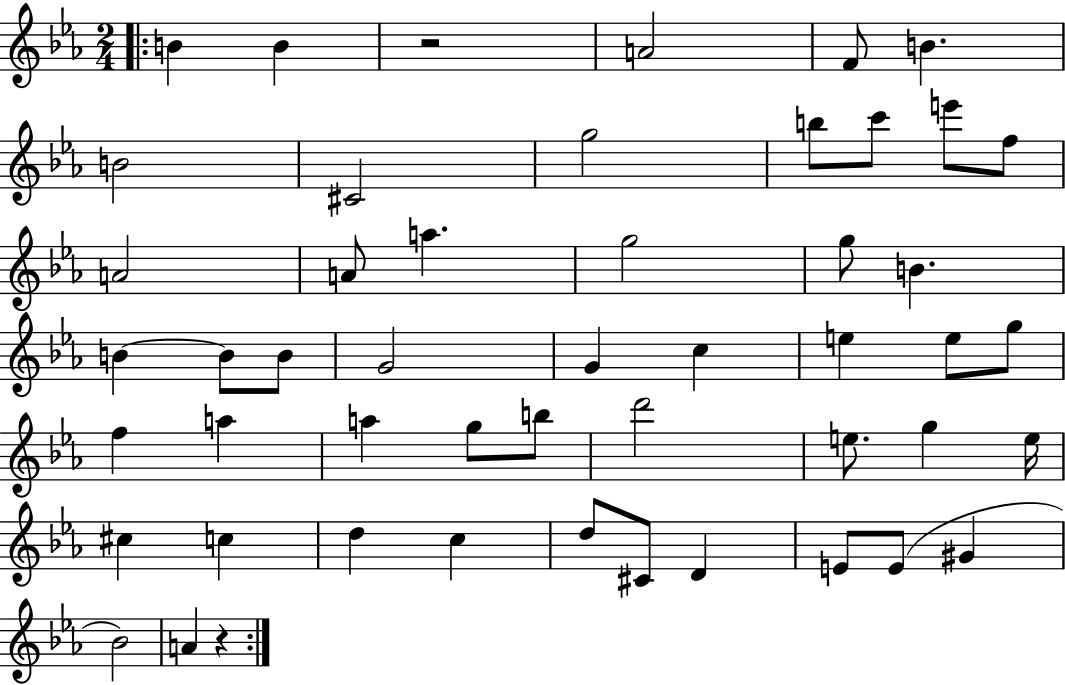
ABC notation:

X:1
T:
M:2/4
L:1/8
K:Eb
|: =B2 =B2 | z4 | =A4 | F =B3 |
=B4 | ^C4 | g4 | =b c' =e' f |
=A4 | =A =a3 | g4 | g =B3 |
=B2- =B =B | G4 | G2 c2 | =e2 =e g |
f2 =a2 | =a2 g =b | d'4 | =e3/2 g2 =e/2 |
^c2 =c2 | d2 c2 | d ^C D2 | =E (=E ^G2 |
B4) | =A2 z2 :|